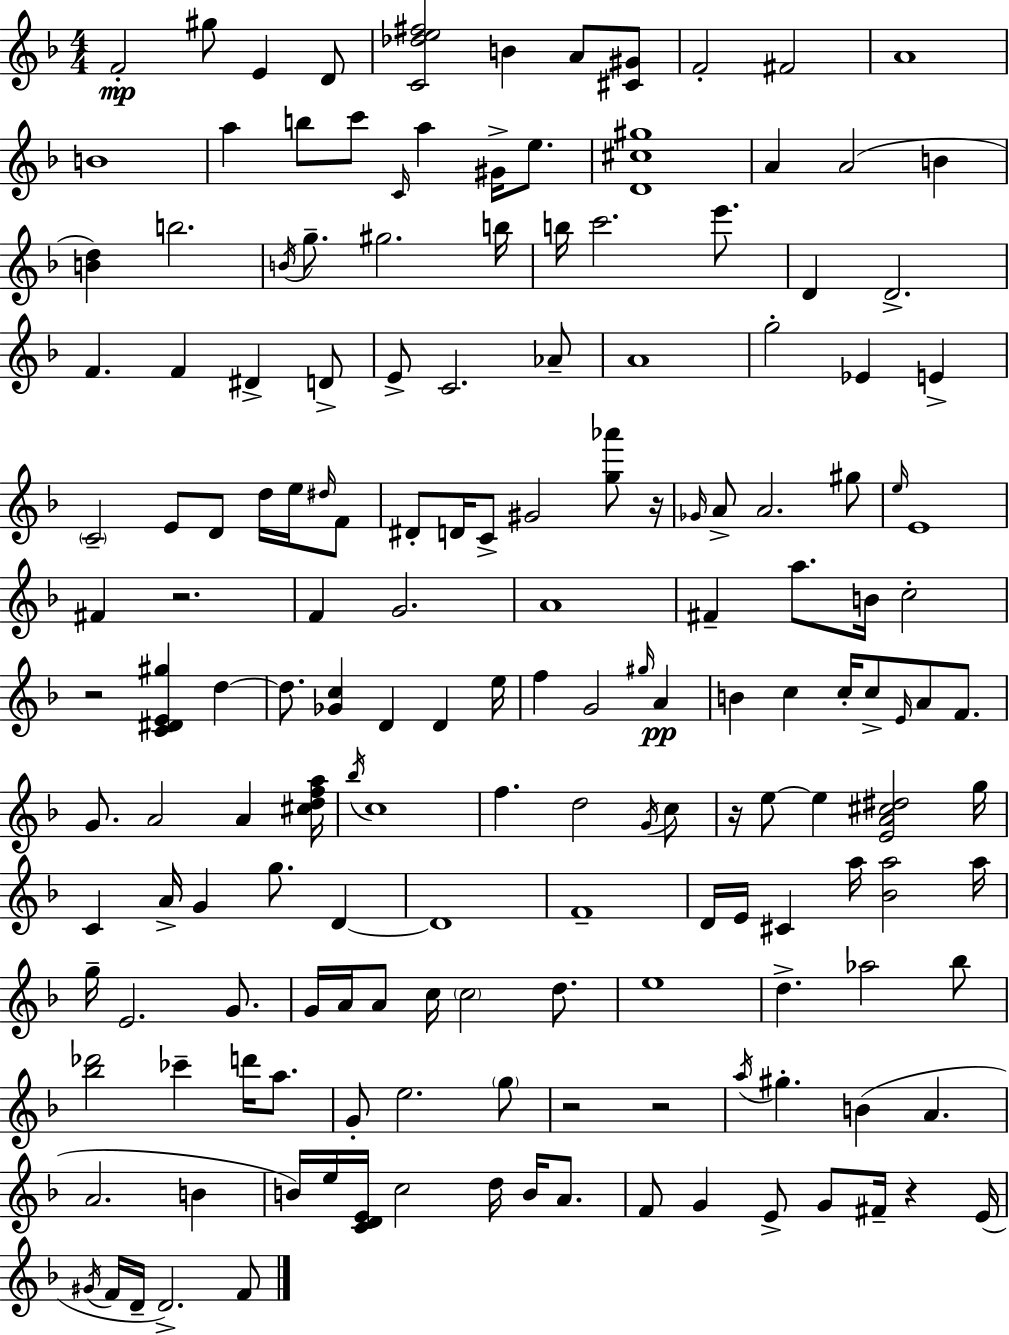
X:1
T:
M:4/4
L:1/8
K:Dm
!mp!.F4 ^g E2 D | [C_de^f]4 =B2 A [^C^G] | .F4 ^F4 | A8 |
=B8 | a2 =b c' {C/2} a2 !accent!^G/2 e3/2 | [D^c^g]8 | A2 (A4 =B2 |
[=Bd]2) =b6 | {/=B/2} !tenuto!g3/2 ^g6 =b/2 | =b/2 c'6 e'3/2 | D2 !accent!D6 |
F3 F2 !accent!^D2 !accent!=D | !accent!E C6 !tenuto!_A | A8 | .g4 _E2 !accent!=E2 |
!tenuto!C4 E D d/2 e/2 {^d/2} F | .^D =D/2 !accent!C ^G4 [=g_a'] z/2 | {_G/2} !accent!A A6 ^g | {e/2} E8 |
^F2 z6 | F2 G6 | A8 | !tenuto!^F2 a3/2 =B/2 .c4 |
z4 [C^DE^g]2 =d2- | d3/2 [_Gc]2 D2 D2 e/2 | f2 G4 {^g/2} !pp!A2 | =B2 c2 .c/2 !accent!c {E/2} A F3/2 |
G3/2 A4 A2 [^cdfa]/2 | {/b/2} c8 | f3 d4 {/G/2} c | z/2 e- e2 [EA^c^d]4 g/2 |
C2 !accent!A/2 G2 g3/2 D2- | D8 | !tenuto!F8 | D/2 E/2 ^C2 a/2 [Ba]4 a/2 |
!tenuto!g/2 E6 G3/2 | G/2 A/2 A c/2 c4 d3/2 | e8 | !accent!d3 _a4 b |
[b_d']4 !tenuto!_c'2 =d'/2 a3/2 | .G e6 g | z4 z4 | {/a/2} .^g3 (=B2 A3 |
A6 =B2 | =B/2) e/2 [CDE]/2 c4 d/2 =B/2 A3/2 | F G2 !accent!E G !tenuto!^F/2 z2 (E/2 | {/^G/2} F/2 !tenuto!D/2 !accent!D6) F |]